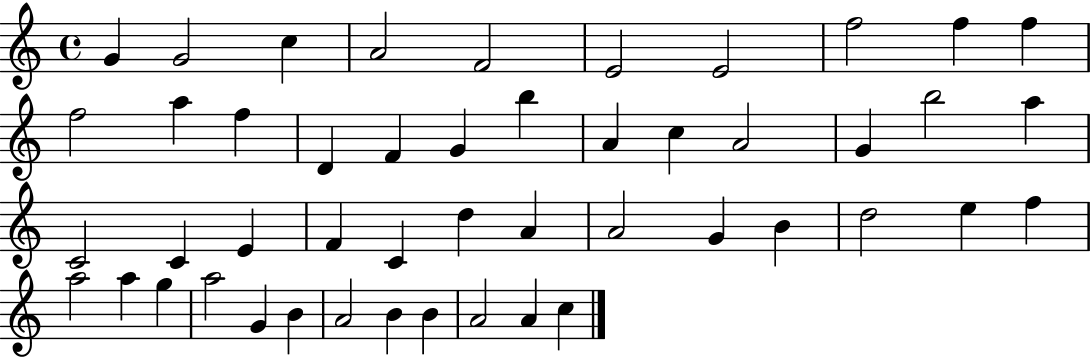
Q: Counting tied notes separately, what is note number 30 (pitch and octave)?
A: A4